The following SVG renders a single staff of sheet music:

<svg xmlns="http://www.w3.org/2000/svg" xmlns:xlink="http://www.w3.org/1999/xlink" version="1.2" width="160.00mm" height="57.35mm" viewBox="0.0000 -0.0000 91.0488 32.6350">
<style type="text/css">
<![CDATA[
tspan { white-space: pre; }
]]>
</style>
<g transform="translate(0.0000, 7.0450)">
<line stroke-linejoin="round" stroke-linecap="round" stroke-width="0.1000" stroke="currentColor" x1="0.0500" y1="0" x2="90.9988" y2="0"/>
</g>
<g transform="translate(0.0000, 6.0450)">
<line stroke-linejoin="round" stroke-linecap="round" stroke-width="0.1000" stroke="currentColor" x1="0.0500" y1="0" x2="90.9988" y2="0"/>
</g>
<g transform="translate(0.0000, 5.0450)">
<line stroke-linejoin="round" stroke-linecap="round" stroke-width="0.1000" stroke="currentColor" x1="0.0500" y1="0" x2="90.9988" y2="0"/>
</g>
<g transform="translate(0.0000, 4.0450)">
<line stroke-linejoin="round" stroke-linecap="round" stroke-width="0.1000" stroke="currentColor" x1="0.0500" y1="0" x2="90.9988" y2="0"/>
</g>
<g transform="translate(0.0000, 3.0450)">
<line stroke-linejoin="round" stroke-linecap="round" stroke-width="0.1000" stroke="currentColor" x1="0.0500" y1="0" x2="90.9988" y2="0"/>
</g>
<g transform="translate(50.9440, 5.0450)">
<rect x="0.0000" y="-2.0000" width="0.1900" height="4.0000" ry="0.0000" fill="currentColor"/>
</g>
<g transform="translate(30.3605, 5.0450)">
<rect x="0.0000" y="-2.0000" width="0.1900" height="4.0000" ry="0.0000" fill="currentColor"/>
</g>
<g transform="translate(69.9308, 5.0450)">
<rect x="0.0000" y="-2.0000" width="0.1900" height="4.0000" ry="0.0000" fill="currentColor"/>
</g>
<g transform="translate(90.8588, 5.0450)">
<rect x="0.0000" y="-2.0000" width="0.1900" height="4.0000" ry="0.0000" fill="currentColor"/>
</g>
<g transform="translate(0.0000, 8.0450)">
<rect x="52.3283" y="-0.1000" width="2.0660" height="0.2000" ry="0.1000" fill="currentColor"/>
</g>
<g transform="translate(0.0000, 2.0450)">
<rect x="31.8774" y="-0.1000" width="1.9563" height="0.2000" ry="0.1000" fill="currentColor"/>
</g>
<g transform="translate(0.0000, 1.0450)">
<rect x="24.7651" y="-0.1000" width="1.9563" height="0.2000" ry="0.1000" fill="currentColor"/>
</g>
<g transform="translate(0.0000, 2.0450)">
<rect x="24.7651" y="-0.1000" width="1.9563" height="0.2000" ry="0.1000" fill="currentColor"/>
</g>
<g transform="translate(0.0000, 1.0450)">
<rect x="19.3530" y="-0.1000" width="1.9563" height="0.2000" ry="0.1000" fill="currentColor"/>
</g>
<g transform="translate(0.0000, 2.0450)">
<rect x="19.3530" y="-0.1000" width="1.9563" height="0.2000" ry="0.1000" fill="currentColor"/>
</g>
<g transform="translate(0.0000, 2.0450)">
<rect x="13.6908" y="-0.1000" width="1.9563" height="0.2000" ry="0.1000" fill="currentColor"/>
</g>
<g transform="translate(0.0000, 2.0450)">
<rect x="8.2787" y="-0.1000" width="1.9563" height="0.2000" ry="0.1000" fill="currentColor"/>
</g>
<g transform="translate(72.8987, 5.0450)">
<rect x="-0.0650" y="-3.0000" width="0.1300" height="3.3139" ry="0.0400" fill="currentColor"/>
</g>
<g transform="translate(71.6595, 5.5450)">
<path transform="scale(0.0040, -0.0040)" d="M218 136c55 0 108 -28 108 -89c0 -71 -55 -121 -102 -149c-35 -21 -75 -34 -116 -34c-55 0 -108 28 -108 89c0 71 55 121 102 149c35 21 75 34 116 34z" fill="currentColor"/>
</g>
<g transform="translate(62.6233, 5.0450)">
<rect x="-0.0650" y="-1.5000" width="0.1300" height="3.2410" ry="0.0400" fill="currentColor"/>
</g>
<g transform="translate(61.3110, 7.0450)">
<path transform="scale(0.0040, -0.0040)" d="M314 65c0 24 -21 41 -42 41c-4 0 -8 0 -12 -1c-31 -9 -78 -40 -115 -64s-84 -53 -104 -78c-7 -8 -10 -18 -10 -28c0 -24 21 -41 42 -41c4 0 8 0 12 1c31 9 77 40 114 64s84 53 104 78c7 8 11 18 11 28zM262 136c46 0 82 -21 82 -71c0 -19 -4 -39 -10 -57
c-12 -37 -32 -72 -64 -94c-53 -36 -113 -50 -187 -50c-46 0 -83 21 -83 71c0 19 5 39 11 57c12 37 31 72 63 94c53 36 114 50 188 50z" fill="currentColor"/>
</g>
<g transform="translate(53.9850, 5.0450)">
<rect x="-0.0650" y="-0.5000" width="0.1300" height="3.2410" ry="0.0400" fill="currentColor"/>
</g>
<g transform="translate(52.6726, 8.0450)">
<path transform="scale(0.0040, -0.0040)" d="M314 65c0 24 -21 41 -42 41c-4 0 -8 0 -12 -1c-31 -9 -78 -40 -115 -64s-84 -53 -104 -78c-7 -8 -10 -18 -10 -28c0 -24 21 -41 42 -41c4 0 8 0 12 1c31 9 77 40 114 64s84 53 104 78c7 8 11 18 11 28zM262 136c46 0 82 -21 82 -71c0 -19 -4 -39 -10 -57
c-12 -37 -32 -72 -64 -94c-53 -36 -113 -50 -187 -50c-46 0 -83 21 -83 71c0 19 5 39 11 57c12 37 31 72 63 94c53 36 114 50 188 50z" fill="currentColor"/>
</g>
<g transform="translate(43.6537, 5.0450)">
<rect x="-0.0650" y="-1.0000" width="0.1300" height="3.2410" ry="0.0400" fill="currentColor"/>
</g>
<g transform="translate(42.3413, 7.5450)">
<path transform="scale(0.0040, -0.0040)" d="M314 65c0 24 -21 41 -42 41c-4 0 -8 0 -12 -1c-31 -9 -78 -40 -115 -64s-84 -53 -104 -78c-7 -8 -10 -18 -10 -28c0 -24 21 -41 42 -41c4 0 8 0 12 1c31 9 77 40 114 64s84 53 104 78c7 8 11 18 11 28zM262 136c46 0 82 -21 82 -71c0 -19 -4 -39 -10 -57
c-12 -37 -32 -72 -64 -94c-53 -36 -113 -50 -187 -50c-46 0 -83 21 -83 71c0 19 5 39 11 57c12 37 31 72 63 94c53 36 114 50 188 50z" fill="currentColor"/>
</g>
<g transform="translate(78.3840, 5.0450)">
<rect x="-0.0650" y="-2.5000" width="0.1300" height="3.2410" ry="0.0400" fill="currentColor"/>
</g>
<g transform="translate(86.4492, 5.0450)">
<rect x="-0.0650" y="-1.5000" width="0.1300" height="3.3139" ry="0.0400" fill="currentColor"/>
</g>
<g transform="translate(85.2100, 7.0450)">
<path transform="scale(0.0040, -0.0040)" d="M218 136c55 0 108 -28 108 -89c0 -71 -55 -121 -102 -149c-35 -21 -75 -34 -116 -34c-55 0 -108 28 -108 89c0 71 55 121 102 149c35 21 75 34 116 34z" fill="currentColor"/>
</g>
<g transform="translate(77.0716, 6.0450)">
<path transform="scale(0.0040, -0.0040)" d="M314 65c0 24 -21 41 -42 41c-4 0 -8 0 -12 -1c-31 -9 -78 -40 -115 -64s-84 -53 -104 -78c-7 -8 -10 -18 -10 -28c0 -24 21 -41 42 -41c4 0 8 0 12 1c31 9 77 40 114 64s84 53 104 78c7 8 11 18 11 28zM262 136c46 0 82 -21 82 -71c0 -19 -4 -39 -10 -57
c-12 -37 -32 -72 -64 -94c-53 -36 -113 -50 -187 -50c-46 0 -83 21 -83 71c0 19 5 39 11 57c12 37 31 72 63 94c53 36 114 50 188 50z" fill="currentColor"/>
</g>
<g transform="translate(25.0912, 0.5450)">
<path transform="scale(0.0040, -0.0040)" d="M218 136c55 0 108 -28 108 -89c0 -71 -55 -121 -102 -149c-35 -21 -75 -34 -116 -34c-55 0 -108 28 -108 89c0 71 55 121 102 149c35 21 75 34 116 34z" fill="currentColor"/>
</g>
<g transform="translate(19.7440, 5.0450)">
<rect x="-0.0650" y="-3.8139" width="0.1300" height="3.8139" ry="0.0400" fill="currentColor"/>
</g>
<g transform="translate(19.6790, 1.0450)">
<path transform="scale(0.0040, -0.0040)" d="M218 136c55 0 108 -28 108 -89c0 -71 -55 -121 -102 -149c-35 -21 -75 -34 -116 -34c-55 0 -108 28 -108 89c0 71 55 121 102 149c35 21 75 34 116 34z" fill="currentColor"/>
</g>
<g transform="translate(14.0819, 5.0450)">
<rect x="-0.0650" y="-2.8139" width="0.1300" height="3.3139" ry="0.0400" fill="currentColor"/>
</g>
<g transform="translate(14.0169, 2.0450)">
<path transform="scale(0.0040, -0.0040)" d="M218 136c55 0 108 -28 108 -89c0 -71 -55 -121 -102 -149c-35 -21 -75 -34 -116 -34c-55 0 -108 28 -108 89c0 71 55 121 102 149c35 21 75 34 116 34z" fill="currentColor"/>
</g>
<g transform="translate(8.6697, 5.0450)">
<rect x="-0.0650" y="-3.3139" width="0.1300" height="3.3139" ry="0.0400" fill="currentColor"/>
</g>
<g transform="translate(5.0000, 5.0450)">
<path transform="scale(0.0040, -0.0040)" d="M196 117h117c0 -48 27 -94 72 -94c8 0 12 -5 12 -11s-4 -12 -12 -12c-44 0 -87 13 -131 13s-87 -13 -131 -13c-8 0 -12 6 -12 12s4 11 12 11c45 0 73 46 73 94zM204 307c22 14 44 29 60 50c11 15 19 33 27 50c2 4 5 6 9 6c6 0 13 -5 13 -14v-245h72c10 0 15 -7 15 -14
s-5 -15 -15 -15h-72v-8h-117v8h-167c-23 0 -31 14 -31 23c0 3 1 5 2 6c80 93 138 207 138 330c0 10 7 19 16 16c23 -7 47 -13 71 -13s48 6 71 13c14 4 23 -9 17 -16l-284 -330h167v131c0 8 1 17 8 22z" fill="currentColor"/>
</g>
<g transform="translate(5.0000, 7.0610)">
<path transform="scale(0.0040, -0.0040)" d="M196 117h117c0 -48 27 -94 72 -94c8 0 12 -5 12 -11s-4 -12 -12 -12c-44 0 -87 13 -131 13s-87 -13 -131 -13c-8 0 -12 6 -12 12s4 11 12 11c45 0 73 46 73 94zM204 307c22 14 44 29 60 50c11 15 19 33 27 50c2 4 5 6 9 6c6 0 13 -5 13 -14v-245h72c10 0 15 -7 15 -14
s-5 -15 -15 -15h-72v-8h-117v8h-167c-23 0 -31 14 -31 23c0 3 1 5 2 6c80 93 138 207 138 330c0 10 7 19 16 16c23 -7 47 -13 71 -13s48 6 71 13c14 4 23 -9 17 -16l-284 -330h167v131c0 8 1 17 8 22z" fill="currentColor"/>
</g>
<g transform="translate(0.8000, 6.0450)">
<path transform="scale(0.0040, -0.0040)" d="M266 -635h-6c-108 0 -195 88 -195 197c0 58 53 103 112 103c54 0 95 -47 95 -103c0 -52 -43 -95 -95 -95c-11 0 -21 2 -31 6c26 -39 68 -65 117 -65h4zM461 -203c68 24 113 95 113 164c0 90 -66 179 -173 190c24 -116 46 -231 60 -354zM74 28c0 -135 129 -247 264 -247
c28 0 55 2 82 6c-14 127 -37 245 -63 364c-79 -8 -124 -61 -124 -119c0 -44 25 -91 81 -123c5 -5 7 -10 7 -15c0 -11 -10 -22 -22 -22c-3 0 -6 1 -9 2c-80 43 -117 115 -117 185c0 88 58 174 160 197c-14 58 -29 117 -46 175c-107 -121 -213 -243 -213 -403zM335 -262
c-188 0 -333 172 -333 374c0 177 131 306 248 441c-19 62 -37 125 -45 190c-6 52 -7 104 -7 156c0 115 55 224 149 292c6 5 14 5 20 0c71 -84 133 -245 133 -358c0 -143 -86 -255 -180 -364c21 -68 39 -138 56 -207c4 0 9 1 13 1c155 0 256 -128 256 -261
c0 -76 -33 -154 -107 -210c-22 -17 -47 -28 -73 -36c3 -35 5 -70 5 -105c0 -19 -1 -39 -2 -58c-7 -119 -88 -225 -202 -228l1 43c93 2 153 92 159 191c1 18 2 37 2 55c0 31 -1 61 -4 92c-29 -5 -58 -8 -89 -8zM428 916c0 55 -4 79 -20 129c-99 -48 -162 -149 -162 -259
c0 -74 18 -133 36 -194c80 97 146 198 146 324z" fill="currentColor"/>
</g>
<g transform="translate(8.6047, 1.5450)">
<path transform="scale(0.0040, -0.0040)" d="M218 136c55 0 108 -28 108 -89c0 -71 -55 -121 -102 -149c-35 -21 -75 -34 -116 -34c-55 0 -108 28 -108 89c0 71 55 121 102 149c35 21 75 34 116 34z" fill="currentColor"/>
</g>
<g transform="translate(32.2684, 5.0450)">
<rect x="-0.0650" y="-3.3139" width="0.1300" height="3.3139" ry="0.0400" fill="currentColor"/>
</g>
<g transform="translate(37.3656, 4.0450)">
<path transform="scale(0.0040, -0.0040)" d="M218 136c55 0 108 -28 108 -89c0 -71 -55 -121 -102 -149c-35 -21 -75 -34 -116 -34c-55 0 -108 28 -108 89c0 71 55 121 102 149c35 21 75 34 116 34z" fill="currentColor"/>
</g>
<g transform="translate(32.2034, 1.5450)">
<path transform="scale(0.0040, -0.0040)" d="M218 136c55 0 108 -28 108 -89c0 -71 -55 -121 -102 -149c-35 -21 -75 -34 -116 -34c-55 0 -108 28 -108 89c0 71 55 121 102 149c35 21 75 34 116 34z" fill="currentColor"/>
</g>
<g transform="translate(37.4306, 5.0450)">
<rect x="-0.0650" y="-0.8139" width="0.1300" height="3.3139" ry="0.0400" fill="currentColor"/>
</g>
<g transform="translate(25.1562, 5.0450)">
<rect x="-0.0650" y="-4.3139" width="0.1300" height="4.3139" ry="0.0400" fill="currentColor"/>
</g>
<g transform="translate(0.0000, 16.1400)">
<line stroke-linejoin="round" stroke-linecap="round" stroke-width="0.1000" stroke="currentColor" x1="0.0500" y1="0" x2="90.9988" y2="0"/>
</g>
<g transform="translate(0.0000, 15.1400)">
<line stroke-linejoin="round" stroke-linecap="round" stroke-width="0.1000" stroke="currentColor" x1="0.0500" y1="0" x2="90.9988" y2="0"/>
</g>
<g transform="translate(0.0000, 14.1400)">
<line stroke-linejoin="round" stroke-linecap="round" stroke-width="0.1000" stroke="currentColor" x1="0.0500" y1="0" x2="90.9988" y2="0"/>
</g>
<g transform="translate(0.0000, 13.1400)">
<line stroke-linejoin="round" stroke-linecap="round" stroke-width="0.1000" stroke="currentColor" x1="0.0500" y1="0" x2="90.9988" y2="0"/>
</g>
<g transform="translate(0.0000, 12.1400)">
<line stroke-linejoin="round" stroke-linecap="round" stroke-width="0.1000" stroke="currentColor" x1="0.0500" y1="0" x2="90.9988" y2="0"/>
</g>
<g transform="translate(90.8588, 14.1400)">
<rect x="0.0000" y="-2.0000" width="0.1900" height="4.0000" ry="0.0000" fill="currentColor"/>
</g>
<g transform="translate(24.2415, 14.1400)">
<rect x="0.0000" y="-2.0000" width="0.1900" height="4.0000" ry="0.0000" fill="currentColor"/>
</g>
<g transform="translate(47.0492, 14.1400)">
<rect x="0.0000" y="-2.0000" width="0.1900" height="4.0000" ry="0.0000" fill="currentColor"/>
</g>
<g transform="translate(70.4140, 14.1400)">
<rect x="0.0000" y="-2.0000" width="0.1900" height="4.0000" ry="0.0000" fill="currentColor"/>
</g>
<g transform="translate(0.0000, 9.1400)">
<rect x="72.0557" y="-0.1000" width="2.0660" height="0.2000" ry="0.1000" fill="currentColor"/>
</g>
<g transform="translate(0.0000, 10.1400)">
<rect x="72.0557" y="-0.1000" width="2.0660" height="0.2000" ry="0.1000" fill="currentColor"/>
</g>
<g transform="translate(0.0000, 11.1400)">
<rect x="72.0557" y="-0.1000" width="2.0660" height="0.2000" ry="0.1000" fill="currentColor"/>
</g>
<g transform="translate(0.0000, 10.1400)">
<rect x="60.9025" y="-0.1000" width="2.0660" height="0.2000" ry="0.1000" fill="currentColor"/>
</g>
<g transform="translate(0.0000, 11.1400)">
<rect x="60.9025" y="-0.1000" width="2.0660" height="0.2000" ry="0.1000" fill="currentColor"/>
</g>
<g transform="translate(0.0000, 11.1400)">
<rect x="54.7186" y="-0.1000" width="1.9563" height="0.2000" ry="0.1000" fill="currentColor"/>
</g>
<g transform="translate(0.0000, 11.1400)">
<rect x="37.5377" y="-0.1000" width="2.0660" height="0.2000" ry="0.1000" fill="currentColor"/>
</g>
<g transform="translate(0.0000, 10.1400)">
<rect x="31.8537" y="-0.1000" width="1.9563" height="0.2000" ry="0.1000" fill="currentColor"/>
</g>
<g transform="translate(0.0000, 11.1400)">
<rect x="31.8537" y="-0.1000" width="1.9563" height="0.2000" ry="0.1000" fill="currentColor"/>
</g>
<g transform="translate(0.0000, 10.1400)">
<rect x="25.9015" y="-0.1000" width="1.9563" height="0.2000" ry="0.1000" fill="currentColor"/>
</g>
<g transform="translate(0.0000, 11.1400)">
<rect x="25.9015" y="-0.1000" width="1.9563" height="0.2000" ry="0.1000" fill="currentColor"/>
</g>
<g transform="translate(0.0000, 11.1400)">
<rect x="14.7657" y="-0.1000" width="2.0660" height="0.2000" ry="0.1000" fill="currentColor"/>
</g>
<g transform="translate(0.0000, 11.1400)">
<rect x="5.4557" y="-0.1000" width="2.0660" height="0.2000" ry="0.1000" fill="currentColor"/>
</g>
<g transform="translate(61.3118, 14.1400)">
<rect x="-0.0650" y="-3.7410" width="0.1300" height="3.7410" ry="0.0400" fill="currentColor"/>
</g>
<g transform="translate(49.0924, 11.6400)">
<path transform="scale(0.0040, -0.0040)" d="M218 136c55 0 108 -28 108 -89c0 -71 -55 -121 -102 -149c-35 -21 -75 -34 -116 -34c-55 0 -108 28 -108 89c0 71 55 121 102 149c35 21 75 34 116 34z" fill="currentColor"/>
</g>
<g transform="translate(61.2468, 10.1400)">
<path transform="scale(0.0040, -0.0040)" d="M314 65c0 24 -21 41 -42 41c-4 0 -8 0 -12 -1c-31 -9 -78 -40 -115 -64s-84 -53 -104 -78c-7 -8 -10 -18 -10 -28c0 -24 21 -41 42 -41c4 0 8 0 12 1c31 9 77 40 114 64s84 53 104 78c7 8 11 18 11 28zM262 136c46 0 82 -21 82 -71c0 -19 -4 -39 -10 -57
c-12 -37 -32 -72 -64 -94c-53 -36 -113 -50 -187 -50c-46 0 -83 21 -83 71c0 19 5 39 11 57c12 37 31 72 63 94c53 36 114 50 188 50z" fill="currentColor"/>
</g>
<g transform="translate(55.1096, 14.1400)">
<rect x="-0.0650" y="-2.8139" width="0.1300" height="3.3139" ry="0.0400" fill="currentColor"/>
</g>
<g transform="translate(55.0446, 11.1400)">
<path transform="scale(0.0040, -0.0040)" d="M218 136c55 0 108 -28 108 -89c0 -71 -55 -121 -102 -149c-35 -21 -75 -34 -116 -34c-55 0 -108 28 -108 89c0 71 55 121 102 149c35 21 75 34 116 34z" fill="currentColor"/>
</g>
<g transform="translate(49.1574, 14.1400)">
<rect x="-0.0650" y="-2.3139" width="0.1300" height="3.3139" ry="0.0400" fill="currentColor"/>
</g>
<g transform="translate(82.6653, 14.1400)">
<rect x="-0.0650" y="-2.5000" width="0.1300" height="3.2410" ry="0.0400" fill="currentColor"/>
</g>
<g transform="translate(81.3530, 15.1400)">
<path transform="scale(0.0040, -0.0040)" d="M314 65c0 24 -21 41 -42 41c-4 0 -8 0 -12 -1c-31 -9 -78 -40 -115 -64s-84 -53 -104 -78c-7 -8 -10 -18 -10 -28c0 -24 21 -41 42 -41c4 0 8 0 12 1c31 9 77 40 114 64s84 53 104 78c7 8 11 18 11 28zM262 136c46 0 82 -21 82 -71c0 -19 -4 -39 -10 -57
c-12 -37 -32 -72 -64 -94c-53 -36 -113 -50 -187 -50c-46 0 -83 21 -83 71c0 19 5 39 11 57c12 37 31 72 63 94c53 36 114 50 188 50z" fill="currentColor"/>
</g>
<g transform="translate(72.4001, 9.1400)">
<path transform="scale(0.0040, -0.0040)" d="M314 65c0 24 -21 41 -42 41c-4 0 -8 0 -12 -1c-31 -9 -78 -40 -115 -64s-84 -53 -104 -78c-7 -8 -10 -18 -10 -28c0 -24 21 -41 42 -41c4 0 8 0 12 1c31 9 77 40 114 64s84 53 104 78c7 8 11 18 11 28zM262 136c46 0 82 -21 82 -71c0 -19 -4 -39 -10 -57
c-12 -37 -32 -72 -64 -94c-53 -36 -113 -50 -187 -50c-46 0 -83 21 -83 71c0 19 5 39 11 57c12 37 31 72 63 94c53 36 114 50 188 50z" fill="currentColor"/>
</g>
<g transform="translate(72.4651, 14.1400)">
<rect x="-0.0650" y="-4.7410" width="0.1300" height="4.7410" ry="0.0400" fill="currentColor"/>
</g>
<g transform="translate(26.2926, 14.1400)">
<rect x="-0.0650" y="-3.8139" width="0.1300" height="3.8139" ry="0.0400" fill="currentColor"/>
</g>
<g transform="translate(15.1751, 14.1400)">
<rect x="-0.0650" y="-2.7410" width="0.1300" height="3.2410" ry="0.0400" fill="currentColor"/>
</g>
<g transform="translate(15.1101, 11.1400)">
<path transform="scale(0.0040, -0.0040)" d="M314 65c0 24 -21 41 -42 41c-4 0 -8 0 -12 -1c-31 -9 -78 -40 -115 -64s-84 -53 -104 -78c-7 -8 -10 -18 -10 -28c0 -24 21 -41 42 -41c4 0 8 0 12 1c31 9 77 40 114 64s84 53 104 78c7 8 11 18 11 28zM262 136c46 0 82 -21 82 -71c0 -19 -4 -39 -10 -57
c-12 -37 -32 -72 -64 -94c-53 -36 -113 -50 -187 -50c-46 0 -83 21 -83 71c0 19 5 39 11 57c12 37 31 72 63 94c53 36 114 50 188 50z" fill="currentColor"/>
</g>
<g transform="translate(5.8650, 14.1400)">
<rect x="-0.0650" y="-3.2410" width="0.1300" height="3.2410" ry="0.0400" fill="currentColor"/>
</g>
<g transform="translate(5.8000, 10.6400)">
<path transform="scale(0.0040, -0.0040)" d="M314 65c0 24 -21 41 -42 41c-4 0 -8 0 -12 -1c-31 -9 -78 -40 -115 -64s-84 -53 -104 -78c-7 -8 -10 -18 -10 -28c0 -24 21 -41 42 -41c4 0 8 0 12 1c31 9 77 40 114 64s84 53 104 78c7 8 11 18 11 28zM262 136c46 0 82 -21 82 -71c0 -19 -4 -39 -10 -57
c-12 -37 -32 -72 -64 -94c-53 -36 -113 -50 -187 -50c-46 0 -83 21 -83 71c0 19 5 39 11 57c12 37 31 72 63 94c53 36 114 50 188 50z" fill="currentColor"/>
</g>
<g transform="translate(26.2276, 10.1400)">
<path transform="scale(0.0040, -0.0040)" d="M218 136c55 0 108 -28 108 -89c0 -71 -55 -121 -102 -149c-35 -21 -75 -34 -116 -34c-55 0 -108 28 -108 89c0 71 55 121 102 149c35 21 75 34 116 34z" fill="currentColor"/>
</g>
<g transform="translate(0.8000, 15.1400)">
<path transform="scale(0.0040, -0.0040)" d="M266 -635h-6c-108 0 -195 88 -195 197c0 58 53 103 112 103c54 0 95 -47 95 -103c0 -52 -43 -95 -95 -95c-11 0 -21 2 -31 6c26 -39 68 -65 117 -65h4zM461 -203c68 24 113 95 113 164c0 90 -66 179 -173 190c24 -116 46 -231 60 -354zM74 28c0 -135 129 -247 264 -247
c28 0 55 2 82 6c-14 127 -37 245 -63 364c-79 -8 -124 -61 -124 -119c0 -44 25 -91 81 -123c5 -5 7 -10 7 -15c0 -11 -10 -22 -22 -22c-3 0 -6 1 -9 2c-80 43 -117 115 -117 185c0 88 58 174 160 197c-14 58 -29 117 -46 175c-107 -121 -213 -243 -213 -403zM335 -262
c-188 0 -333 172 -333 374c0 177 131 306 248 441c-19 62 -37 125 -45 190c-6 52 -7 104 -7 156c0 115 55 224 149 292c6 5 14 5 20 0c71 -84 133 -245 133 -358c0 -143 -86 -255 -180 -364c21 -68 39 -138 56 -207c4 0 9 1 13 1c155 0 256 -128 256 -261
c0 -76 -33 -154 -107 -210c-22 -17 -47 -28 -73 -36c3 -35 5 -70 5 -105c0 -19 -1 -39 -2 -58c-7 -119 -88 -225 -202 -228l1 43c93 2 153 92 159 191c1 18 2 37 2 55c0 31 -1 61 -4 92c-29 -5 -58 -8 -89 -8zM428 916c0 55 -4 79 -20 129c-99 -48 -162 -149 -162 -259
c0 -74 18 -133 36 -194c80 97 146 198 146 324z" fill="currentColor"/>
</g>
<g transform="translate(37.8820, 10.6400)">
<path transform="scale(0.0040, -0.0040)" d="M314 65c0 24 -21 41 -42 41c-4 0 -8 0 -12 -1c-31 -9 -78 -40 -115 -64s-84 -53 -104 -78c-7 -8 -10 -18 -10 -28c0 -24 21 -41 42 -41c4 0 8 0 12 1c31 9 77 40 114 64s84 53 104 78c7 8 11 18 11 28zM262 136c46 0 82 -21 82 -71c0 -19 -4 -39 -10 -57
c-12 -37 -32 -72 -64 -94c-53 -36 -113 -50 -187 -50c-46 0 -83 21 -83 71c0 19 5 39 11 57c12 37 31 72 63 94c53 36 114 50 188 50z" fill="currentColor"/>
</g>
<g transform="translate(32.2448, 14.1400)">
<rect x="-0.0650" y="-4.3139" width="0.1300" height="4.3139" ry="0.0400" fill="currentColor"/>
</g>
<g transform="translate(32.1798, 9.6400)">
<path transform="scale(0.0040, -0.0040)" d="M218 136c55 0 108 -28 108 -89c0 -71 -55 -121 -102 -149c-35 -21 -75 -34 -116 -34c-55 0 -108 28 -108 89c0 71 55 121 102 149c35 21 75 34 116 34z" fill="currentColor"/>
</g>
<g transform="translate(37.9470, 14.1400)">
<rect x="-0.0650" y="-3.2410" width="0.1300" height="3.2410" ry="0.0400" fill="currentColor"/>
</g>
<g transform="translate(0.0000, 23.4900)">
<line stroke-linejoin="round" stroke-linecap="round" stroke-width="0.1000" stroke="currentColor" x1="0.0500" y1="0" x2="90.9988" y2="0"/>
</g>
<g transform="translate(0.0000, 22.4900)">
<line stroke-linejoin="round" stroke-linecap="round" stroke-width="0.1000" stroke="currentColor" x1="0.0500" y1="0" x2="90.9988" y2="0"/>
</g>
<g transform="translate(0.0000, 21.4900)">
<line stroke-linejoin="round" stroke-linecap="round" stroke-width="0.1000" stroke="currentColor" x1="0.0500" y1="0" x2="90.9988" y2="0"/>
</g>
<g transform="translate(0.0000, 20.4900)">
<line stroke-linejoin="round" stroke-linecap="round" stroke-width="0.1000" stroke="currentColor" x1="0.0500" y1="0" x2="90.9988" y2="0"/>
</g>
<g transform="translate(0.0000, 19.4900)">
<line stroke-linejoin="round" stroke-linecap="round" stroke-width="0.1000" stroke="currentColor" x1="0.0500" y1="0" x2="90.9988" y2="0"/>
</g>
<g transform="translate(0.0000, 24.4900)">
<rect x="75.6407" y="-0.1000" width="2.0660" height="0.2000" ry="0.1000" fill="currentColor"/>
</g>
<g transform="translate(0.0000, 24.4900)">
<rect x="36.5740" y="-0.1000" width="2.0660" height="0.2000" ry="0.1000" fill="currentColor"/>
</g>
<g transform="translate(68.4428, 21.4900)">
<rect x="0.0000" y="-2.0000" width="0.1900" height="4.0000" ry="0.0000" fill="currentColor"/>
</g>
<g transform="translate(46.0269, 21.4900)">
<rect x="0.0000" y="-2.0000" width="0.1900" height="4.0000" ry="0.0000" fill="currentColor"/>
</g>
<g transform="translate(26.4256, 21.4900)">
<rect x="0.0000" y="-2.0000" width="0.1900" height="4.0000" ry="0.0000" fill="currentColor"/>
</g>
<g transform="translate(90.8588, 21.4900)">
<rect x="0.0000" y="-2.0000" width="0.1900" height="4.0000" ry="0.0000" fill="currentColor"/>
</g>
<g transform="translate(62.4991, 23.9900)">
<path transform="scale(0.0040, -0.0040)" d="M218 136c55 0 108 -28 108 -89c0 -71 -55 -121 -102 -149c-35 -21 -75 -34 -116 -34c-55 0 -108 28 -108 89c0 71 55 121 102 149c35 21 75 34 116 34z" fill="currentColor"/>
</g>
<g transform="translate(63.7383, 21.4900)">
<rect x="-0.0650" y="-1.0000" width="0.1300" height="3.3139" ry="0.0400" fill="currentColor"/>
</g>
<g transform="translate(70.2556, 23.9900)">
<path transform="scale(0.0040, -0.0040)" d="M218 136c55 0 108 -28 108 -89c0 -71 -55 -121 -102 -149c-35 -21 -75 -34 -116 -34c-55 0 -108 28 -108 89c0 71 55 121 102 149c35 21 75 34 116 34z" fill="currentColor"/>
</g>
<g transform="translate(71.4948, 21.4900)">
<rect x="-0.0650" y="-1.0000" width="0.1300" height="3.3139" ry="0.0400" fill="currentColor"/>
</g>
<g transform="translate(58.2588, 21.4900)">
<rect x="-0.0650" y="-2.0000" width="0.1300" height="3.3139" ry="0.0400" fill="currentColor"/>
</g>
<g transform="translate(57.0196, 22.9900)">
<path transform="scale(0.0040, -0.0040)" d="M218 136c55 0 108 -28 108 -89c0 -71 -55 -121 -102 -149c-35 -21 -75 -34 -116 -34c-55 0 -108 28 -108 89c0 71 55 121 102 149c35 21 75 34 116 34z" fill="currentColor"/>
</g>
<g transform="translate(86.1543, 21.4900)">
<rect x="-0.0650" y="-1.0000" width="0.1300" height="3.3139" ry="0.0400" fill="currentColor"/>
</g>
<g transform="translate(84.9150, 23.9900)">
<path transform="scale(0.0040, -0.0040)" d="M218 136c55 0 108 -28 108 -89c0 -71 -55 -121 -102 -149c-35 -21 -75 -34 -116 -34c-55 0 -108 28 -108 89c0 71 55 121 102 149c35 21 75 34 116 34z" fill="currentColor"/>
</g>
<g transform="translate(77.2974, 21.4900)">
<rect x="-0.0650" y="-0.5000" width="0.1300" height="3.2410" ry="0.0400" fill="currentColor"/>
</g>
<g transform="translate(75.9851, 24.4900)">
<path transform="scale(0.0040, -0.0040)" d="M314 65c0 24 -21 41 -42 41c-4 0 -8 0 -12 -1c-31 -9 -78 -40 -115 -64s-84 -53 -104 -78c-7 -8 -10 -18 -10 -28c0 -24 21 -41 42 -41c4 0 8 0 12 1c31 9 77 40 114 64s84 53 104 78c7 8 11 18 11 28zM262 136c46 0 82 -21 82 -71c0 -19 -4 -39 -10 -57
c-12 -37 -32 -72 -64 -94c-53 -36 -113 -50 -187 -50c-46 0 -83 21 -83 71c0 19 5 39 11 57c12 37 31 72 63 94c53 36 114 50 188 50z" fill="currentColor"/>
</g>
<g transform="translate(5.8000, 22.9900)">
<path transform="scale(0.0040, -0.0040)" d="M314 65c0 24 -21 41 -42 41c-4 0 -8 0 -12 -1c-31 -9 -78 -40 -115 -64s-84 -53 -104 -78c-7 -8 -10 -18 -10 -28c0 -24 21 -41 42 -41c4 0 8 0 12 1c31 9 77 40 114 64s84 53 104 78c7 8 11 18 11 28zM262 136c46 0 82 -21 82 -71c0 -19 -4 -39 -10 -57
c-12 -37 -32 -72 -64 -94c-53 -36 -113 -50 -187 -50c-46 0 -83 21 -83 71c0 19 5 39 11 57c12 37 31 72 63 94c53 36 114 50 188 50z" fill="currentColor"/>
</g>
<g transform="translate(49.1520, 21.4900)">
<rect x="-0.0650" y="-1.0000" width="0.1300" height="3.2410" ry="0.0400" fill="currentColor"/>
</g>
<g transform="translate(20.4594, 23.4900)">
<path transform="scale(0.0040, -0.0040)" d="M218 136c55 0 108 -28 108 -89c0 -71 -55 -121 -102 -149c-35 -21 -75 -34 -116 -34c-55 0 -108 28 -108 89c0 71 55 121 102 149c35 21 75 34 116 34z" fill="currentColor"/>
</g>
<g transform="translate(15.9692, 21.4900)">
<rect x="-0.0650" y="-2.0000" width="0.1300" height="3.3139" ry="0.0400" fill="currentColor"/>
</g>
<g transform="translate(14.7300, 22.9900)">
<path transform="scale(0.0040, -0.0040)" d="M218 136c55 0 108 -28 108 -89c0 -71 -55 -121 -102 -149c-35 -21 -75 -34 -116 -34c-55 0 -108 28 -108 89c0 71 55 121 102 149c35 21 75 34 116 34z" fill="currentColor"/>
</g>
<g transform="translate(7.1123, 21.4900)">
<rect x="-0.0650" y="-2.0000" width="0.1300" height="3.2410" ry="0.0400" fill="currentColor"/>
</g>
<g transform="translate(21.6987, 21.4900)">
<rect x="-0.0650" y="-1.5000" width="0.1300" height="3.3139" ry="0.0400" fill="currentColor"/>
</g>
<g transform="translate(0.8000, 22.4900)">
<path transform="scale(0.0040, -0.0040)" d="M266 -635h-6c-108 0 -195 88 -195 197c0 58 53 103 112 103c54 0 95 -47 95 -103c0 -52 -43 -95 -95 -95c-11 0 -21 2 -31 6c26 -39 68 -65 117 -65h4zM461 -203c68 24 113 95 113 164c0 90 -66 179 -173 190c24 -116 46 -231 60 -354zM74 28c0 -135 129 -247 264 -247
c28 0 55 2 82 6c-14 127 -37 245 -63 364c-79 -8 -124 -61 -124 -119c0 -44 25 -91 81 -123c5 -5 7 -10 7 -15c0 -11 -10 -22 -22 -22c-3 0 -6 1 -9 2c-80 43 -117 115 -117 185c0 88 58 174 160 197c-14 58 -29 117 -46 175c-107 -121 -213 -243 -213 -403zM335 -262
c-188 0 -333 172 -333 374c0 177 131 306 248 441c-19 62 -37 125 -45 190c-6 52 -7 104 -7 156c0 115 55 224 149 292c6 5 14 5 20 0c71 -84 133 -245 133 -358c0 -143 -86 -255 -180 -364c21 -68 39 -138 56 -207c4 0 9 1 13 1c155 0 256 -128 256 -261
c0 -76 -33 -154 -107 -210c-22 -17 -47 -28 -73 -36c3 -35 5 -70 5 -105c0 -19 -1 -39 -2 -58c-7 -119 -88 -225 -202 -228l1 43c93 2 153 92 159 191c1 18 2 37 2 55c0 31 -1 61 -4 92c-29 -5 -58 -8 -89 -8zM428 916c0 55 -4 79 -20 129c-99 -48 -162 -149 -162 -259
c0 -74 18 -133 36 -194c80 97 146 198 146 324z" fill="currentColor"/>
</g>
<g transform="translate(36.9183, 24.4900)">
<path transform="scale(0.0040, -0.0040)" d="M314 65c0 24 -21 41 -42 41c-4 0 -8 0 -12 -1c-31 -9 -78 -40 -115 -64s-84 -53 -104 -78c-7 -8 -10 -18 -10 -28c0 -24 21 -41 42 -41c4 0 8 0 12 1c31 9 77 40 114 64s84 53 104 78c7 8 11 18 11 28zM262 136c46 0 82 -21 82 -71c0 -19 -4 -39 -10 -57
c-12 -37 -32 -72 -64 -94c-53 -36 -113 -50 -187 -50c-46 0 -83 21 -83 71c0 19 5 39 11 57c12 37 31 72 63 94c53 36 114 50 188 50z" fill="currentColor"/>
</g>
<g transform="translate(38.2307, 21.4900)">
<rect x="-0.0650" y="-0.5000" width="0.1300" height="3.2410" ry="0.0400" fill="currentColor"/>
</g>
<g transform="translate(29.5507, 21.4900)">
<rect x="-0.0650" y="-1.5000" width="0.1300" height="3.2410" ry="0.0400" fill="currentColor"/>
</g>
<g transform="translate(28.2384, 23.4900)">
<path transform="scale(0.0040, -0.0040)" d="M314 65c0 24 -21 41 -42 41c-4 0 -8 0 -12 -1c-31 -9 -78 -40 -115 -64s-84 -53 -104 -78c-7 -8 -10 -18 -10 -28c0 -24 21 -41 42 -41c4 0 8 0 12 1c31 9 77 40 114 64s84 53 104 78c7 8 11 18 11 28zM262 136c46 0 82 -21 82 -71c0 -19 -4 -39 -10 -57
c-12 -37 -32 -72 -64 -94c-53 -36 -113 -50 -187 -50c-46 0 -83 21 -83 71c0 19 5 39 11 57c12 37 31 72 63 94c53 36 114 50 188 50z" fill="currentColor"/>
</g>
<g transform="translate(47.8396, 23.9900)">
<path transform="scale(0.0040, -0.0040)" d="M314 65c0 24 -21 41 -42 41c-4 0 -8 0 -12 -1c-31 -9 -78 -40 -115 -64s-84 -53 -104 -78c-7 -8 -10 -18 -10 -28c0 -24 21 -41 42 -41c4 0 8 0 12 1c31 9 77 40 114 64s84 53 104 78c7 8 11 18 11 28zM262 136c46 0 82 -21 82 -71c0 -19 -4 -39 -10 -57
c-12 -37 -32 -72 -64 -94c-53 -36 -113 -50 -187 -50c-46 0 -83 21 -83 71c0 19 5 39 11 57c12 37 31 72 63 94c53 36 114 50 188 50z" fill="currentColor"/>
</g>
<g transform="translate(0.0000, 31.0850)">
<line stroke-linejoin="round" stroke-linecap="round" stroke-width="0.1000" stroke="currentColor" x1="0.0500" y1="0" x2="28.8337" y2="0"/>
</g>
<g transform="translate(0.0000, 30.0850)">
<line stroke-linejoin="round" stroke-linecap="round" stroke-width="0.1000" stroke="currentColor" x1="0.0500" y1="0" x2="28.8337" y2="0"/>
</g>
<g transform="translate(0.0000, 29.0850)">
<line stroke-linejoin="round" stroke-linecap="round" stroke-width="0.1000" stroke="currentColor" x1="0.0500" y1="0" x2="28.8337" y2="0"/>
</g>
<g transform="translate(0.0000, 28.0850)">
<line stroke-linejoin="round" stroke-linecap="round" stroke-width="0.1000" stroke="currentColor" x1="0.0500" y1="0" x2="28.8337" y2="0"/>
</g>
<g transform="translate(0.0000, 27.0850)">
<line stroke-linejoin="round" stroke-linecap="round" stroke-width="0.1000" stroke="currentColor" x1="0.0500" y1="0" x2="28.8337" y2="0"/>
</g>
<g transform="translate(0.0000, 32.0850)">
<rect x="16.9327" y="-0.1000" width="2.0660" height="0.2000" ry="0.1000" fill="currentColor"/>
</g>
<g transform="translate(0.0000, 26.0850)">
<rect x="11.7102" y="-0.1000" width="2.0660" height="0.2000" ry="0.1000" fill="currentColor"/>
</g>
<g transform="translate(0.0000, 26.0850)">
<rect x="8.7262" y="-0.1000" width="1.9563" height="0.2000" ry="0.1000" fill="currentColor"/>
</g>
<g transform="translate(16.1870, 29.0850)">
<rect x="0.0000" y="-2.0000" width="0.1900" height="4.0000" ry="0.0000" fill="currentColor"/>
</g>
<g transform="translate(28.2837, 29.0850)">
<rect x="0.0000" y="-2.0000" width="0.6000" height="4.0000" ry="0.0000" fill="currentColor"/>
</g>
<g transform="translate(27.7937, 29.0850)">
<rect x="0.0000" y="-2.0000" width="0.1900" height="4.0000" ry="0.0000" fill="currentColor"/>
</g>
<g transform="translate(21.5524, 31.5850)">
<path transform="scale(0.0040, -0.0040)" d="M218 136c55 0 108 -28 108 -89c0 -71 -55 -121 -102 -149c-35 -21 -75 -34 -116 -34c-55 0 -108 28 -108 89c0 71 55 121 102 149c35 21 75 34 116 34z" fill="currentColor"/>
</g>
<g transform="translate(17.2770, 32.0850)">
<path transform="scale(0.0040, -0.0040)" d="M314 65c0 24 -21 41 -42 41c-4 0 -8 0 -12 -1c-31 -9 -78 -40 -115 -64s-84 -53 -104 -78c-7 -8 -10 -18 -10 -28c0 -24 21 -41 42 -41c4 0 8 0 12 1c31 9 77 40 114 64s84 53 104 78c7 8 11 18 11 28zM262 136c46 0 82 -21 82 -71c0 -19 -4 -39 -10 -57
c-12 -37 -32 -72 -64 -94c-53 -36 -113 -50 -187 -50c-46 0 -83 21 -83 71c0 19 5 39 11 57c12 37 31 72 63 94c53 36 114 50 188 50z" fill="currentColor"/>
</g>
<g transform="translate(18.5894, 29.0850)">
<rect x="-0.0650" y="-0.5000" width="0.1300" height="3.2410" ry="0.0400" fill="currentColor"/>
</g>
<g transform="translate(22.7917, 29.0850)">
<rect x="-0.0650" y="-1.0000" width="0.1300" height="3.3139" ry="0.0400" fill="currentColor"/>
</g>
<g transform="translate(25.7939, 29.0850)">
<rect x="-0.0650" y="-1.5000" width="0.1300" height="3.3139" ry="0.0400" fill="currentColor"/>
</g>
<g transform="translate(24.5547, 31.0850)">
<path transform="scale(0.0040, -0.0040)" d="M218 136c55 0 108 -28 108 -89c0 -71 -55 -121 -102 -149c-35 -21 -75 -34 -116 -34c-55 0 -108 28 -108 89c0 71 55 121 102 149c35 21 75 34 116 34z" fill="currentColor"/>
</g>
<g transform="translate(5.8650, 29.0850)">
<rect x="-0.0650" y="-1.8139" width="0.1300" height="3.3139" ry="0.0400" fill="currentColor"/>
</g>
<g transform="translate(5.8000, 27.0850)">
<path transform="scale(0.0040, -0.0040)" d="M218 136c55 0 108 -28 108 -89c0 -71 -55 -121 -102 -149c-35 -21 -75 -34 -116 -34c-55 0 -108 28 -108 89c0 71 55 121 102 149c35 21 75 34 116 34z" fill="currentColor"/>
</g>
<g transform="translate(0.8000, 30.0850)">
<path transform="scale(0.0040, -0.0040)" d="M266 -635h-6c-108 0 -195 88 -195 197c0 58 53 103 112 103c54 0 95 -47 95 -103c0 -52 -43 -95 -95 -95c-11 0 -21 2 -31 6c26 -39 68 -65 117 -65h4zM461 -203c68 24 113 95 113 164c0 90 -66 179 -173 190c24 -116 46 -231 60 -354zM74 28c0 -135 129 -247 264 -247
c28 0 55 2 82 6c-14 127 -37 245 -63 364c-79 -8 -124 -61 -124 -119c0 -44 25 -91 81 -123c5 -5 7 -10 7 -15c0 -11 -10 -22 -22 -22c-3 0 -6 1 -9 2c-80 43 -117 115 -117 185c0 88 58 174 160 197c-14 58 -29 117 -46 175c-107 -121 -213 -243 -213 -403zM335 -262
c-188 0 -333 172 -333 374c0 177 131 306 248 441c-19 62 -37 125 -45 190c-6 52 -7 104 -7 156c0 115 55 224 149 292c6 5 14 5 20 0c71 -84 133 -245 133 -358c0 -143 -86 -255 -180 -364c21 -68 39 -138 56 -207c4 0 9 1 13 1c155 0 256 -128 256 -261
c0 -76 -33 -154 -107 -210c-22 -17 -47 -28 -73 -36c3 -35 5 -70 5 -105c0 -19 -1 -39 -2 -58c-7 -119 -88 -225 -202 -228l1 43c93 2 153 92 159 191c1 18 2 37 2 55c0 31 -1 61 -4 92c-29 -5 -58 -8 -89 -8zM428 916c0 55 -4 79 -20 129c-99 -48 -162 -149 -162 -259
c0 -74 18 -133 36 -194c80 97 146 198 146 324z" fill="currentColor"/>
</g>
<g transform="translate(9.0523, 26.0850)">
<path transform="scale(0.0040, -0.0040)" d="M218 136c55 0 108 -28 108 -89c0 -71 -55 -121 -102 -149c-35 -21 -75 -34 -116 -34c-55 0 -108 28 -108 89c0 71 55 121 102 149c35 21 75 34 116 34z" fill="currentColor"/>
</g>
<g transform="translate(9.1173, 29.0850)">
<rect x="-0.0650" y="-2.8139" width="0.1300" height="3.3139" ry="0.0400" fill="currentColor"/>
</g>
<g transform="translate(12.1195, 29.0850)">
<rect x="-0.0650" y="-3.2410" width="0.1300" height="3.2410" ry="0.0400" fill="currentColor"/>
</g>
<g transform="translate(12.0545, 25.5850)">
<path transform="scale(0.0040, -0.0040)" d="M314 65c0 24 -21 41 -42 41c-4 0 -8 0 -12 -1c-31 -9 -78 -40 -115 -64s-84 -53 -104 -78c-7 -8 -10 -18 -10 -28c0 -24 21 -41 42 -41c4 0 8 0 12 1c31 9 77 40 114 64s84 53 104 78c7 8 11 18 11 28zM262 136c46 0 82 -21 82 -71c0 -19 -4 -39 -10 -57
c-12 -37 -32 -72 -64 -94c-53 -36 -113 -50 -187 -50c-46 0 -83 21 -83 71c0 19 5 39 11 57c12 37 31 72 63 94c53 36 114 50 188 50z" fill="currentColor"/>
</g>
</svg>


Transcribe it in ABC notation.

X:1
T:
M:4/4
L:1/8
K:C
b2 a2 c'2 d'2 | b2 d2 D4 | C4 E4 | A2 G4 E2 |
b4 a4 | c'2 d'2 b4 | g2 a2 c'4 | e'4 G4 |
F4 F2 E2 | E4 C4 | D4 F2 D2 | D2 C4 D2 |
f2 a2 b4 | C4 D2 E2 |]